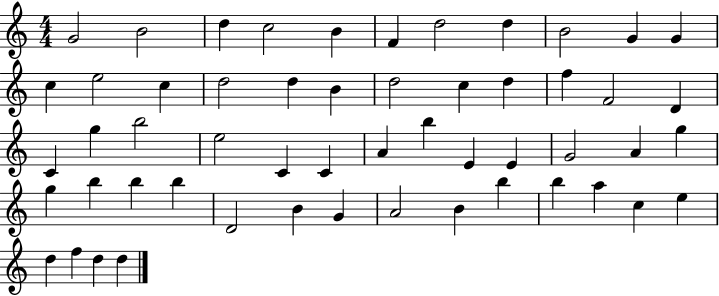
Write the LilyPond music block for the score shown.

{
  \clef treble
  \numericTimeSignature
  \time 4/4
  \key c \major
  g'2 b'2 | d''4 c''2 b'4 | f'4 d''2 d''4 | b'2 g'4 g'4 | \break c''4 e''2 c''4 | d''2 d''4 b'4 | d''2 c''4 d''4 | f''4 f'2 d'4 | \break c'4 g''4 b''2 | e''2 c'4 c'4 | a'4 b''4 e'4 e'4 | g'2 a'4 g''4 | \break g''4 b''4 b''4 b''4 | d'2 b'4 g'4 | a'2 b'4 b''4 | b''4 a''4 c''4 e''4 | \break d''4 f''4 d''4 d''4 | \bar "|."
}